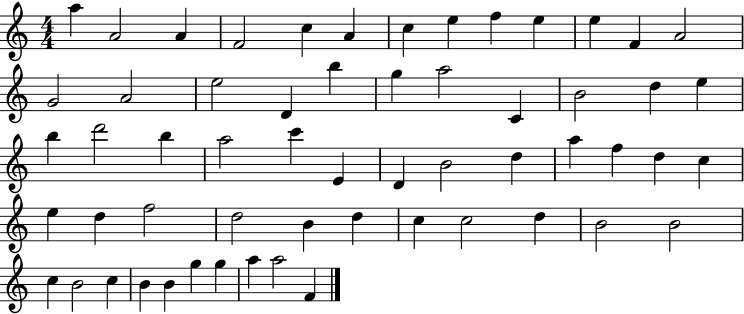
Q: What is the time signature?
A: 4/4